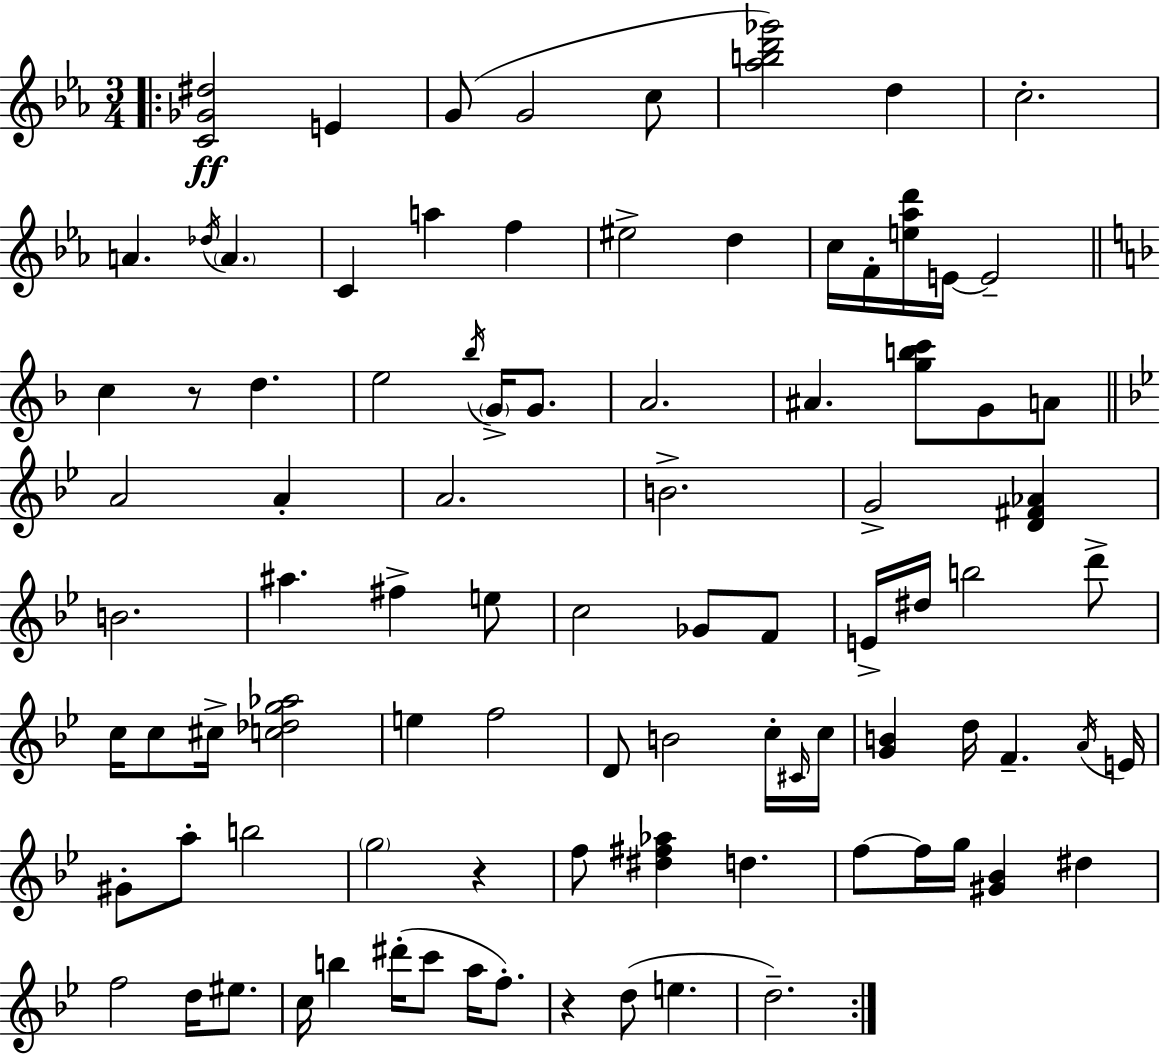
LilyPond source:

{
  \clef treble
  \numericTimeSignature
  \time 3/4
  \key c \minor
  \repeat volta 2 { \bar ".|:" <c' ges' dis''>2\ff e'4 | g'8( g'2 c''8 | <aes'' b'' d''' ges'''>2) d''4 | c''2.-. | \break a'4. \acciaccatura { des''16 } \parenthesize a'4. | c'4 a''4 f''4 | eis''2-> d''4 | c''16 f'16-. <e'' aes'' d'''>16 e'16~ e'2-- | \break \bar "||" \break \key f \major c''4 r8 d''4. | e''2 \acciaccatura { bes''16 } \parenthesize g'16-> g'8. | a'2. | ais'4. <g'' b'' c'''>8 g'8 a'8 | \break \bar "||" \break \key bes \major a'2 a'4-. | a'2. | b'2.-> | g'2-> <d' fis' aes'>4 | \break b'2. | ais''4. fis''4-> e''8 | c''2 ges'8 f'8 | e'16-> dis''16 b''2 d'''8-> | \break c''16 c''8 cis''16-> <c'' des'' g'' aes''>2 | e''4 f''2 | d'8 b'2 c''16-. \grace { cis'16 } c''16 | <g' b'>4 d''16 f'4.-- \acciaccatura { a'16 } e'16 | \break gis'8-. a''8-. b''2 | \parenthesize g''2 r4 | f''8 <dis'' fis'' aes''>4 d''4. | f''8~ f''16 g''16 <gis' bes'>4 dis''4 | \break f''2 d''16 eis''8. | c''16 b''4 dis'''16-.( c'''8 a''16 f''8.-.) | r4 d''8( e''4. | d''2.--) | \break }
}